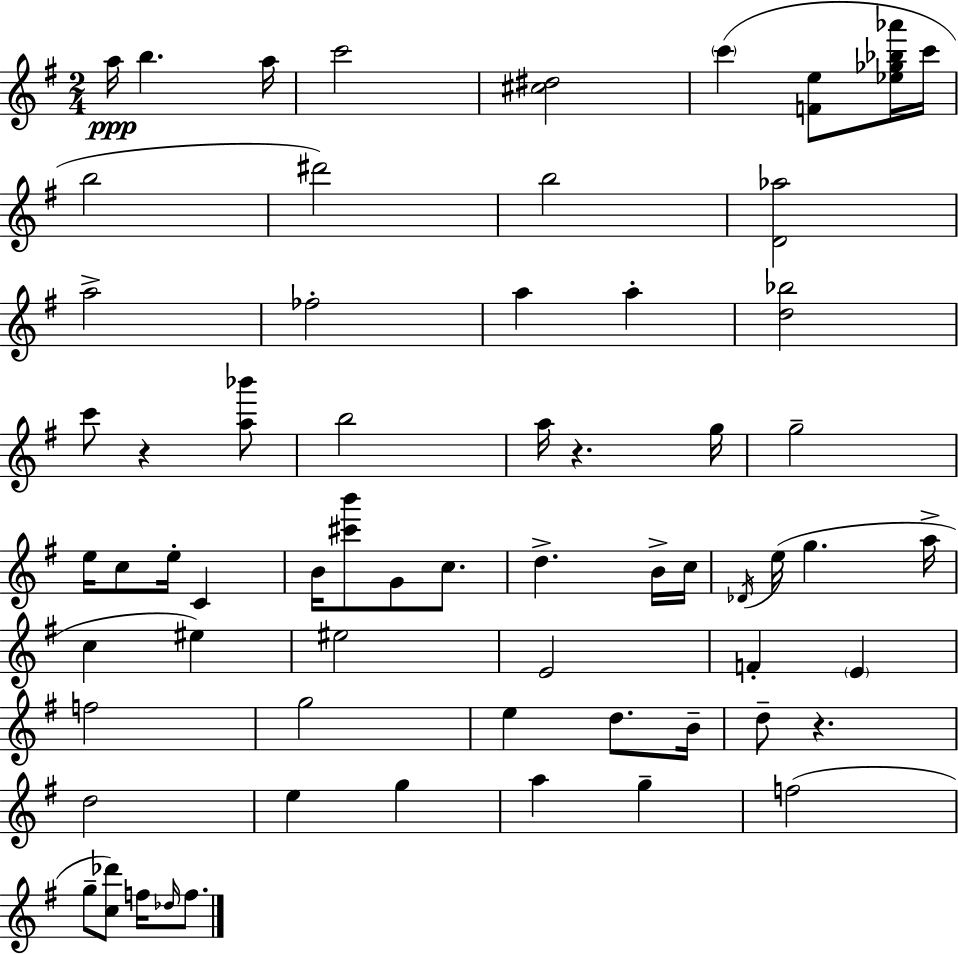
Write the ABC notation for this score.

X:1
T:
M:2/4
L:1/8
K:G
!ppp!a/2 b3 a/2 | c'4 | [^c^d]4 | (c'2 [=Fe] [_e_g_b_a']/2 c'/2 |
b4 | ^d'4) | b4 | [D_a]4 |
!accent!a4 | ._f4 | a2 .a2 | [d_b]4 |
c' z2 [a_b'] | b4 | a/2 z3 g/2 | !tenuto!g4 |
e/2 c .e/2 C2 | B/2 [^c'b'] G =c3/2 | !accent!d3 !accent!B/2 c/2 | {/_D/2} (e/2 g3 !accent!a/2 |
c2 ^e2) | ^e4 | E4 | .=F2 E2 |
=f4 | g4 | e2 d3/2 !tenuto!B/2 | !tenuto!d z3 |
d4 | e2 g2 | a2 !tenuto!g2 | (=f4 |
!tenuto!g [c_d']) =f/2 {_d/2} =f3/2 |]